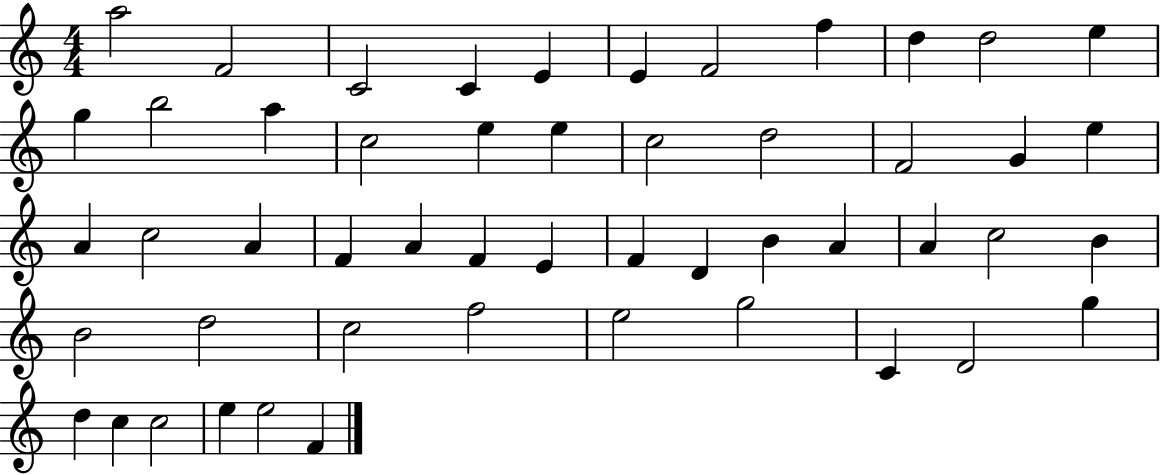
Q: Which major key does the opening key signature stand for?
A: C major